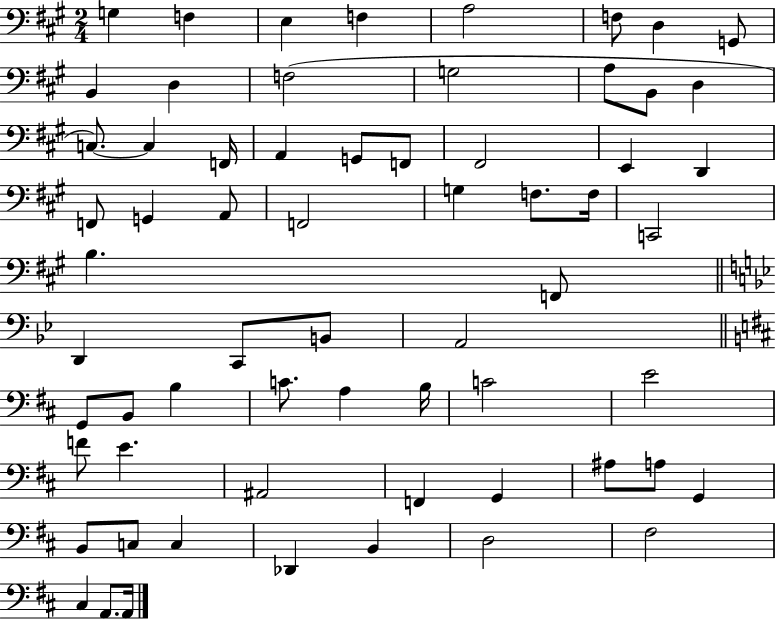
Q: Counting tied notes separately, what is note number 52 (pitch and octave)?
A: A#3